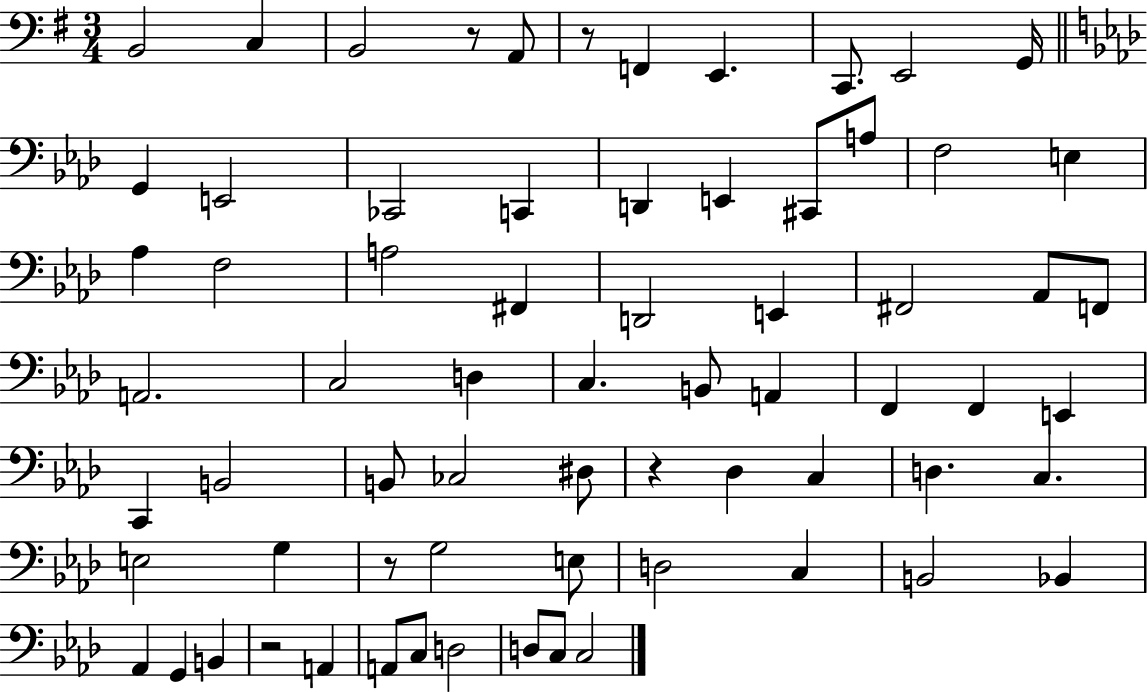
B2/h C3/q B2/h R/e A2/e R/e F2/q E2/q. C2/e. E2/h G2/s G2/q E2/h Cb2/h C2/q D2/q E2/q C#2/e A3/e F3/h E3/q Ab3/q F3/h A3/h F#2/q D2/h E2/q F#2/h Ab2/e F2/e A2/h. C3/h D3/q C3/q. B2/e A2/q F2/q F2/q E2/q C2/q B2/h B2/e Cb3/h D#3/e R/q Db3/q C3/q D3/q. C3/q. E3/h G3/q R/e G3/h E3/e D3/h C3/q B2/h Bb2/q Ab2/q G2/q B2/q R/h A2/q A2/e C3/e D3/h D3/e C3/e C3/h